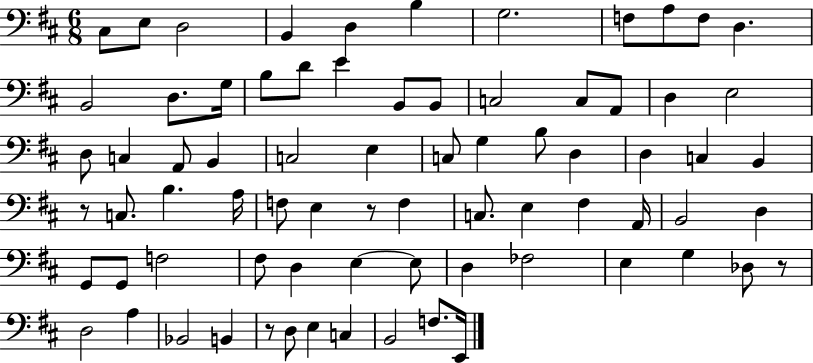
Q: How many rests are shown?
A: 4